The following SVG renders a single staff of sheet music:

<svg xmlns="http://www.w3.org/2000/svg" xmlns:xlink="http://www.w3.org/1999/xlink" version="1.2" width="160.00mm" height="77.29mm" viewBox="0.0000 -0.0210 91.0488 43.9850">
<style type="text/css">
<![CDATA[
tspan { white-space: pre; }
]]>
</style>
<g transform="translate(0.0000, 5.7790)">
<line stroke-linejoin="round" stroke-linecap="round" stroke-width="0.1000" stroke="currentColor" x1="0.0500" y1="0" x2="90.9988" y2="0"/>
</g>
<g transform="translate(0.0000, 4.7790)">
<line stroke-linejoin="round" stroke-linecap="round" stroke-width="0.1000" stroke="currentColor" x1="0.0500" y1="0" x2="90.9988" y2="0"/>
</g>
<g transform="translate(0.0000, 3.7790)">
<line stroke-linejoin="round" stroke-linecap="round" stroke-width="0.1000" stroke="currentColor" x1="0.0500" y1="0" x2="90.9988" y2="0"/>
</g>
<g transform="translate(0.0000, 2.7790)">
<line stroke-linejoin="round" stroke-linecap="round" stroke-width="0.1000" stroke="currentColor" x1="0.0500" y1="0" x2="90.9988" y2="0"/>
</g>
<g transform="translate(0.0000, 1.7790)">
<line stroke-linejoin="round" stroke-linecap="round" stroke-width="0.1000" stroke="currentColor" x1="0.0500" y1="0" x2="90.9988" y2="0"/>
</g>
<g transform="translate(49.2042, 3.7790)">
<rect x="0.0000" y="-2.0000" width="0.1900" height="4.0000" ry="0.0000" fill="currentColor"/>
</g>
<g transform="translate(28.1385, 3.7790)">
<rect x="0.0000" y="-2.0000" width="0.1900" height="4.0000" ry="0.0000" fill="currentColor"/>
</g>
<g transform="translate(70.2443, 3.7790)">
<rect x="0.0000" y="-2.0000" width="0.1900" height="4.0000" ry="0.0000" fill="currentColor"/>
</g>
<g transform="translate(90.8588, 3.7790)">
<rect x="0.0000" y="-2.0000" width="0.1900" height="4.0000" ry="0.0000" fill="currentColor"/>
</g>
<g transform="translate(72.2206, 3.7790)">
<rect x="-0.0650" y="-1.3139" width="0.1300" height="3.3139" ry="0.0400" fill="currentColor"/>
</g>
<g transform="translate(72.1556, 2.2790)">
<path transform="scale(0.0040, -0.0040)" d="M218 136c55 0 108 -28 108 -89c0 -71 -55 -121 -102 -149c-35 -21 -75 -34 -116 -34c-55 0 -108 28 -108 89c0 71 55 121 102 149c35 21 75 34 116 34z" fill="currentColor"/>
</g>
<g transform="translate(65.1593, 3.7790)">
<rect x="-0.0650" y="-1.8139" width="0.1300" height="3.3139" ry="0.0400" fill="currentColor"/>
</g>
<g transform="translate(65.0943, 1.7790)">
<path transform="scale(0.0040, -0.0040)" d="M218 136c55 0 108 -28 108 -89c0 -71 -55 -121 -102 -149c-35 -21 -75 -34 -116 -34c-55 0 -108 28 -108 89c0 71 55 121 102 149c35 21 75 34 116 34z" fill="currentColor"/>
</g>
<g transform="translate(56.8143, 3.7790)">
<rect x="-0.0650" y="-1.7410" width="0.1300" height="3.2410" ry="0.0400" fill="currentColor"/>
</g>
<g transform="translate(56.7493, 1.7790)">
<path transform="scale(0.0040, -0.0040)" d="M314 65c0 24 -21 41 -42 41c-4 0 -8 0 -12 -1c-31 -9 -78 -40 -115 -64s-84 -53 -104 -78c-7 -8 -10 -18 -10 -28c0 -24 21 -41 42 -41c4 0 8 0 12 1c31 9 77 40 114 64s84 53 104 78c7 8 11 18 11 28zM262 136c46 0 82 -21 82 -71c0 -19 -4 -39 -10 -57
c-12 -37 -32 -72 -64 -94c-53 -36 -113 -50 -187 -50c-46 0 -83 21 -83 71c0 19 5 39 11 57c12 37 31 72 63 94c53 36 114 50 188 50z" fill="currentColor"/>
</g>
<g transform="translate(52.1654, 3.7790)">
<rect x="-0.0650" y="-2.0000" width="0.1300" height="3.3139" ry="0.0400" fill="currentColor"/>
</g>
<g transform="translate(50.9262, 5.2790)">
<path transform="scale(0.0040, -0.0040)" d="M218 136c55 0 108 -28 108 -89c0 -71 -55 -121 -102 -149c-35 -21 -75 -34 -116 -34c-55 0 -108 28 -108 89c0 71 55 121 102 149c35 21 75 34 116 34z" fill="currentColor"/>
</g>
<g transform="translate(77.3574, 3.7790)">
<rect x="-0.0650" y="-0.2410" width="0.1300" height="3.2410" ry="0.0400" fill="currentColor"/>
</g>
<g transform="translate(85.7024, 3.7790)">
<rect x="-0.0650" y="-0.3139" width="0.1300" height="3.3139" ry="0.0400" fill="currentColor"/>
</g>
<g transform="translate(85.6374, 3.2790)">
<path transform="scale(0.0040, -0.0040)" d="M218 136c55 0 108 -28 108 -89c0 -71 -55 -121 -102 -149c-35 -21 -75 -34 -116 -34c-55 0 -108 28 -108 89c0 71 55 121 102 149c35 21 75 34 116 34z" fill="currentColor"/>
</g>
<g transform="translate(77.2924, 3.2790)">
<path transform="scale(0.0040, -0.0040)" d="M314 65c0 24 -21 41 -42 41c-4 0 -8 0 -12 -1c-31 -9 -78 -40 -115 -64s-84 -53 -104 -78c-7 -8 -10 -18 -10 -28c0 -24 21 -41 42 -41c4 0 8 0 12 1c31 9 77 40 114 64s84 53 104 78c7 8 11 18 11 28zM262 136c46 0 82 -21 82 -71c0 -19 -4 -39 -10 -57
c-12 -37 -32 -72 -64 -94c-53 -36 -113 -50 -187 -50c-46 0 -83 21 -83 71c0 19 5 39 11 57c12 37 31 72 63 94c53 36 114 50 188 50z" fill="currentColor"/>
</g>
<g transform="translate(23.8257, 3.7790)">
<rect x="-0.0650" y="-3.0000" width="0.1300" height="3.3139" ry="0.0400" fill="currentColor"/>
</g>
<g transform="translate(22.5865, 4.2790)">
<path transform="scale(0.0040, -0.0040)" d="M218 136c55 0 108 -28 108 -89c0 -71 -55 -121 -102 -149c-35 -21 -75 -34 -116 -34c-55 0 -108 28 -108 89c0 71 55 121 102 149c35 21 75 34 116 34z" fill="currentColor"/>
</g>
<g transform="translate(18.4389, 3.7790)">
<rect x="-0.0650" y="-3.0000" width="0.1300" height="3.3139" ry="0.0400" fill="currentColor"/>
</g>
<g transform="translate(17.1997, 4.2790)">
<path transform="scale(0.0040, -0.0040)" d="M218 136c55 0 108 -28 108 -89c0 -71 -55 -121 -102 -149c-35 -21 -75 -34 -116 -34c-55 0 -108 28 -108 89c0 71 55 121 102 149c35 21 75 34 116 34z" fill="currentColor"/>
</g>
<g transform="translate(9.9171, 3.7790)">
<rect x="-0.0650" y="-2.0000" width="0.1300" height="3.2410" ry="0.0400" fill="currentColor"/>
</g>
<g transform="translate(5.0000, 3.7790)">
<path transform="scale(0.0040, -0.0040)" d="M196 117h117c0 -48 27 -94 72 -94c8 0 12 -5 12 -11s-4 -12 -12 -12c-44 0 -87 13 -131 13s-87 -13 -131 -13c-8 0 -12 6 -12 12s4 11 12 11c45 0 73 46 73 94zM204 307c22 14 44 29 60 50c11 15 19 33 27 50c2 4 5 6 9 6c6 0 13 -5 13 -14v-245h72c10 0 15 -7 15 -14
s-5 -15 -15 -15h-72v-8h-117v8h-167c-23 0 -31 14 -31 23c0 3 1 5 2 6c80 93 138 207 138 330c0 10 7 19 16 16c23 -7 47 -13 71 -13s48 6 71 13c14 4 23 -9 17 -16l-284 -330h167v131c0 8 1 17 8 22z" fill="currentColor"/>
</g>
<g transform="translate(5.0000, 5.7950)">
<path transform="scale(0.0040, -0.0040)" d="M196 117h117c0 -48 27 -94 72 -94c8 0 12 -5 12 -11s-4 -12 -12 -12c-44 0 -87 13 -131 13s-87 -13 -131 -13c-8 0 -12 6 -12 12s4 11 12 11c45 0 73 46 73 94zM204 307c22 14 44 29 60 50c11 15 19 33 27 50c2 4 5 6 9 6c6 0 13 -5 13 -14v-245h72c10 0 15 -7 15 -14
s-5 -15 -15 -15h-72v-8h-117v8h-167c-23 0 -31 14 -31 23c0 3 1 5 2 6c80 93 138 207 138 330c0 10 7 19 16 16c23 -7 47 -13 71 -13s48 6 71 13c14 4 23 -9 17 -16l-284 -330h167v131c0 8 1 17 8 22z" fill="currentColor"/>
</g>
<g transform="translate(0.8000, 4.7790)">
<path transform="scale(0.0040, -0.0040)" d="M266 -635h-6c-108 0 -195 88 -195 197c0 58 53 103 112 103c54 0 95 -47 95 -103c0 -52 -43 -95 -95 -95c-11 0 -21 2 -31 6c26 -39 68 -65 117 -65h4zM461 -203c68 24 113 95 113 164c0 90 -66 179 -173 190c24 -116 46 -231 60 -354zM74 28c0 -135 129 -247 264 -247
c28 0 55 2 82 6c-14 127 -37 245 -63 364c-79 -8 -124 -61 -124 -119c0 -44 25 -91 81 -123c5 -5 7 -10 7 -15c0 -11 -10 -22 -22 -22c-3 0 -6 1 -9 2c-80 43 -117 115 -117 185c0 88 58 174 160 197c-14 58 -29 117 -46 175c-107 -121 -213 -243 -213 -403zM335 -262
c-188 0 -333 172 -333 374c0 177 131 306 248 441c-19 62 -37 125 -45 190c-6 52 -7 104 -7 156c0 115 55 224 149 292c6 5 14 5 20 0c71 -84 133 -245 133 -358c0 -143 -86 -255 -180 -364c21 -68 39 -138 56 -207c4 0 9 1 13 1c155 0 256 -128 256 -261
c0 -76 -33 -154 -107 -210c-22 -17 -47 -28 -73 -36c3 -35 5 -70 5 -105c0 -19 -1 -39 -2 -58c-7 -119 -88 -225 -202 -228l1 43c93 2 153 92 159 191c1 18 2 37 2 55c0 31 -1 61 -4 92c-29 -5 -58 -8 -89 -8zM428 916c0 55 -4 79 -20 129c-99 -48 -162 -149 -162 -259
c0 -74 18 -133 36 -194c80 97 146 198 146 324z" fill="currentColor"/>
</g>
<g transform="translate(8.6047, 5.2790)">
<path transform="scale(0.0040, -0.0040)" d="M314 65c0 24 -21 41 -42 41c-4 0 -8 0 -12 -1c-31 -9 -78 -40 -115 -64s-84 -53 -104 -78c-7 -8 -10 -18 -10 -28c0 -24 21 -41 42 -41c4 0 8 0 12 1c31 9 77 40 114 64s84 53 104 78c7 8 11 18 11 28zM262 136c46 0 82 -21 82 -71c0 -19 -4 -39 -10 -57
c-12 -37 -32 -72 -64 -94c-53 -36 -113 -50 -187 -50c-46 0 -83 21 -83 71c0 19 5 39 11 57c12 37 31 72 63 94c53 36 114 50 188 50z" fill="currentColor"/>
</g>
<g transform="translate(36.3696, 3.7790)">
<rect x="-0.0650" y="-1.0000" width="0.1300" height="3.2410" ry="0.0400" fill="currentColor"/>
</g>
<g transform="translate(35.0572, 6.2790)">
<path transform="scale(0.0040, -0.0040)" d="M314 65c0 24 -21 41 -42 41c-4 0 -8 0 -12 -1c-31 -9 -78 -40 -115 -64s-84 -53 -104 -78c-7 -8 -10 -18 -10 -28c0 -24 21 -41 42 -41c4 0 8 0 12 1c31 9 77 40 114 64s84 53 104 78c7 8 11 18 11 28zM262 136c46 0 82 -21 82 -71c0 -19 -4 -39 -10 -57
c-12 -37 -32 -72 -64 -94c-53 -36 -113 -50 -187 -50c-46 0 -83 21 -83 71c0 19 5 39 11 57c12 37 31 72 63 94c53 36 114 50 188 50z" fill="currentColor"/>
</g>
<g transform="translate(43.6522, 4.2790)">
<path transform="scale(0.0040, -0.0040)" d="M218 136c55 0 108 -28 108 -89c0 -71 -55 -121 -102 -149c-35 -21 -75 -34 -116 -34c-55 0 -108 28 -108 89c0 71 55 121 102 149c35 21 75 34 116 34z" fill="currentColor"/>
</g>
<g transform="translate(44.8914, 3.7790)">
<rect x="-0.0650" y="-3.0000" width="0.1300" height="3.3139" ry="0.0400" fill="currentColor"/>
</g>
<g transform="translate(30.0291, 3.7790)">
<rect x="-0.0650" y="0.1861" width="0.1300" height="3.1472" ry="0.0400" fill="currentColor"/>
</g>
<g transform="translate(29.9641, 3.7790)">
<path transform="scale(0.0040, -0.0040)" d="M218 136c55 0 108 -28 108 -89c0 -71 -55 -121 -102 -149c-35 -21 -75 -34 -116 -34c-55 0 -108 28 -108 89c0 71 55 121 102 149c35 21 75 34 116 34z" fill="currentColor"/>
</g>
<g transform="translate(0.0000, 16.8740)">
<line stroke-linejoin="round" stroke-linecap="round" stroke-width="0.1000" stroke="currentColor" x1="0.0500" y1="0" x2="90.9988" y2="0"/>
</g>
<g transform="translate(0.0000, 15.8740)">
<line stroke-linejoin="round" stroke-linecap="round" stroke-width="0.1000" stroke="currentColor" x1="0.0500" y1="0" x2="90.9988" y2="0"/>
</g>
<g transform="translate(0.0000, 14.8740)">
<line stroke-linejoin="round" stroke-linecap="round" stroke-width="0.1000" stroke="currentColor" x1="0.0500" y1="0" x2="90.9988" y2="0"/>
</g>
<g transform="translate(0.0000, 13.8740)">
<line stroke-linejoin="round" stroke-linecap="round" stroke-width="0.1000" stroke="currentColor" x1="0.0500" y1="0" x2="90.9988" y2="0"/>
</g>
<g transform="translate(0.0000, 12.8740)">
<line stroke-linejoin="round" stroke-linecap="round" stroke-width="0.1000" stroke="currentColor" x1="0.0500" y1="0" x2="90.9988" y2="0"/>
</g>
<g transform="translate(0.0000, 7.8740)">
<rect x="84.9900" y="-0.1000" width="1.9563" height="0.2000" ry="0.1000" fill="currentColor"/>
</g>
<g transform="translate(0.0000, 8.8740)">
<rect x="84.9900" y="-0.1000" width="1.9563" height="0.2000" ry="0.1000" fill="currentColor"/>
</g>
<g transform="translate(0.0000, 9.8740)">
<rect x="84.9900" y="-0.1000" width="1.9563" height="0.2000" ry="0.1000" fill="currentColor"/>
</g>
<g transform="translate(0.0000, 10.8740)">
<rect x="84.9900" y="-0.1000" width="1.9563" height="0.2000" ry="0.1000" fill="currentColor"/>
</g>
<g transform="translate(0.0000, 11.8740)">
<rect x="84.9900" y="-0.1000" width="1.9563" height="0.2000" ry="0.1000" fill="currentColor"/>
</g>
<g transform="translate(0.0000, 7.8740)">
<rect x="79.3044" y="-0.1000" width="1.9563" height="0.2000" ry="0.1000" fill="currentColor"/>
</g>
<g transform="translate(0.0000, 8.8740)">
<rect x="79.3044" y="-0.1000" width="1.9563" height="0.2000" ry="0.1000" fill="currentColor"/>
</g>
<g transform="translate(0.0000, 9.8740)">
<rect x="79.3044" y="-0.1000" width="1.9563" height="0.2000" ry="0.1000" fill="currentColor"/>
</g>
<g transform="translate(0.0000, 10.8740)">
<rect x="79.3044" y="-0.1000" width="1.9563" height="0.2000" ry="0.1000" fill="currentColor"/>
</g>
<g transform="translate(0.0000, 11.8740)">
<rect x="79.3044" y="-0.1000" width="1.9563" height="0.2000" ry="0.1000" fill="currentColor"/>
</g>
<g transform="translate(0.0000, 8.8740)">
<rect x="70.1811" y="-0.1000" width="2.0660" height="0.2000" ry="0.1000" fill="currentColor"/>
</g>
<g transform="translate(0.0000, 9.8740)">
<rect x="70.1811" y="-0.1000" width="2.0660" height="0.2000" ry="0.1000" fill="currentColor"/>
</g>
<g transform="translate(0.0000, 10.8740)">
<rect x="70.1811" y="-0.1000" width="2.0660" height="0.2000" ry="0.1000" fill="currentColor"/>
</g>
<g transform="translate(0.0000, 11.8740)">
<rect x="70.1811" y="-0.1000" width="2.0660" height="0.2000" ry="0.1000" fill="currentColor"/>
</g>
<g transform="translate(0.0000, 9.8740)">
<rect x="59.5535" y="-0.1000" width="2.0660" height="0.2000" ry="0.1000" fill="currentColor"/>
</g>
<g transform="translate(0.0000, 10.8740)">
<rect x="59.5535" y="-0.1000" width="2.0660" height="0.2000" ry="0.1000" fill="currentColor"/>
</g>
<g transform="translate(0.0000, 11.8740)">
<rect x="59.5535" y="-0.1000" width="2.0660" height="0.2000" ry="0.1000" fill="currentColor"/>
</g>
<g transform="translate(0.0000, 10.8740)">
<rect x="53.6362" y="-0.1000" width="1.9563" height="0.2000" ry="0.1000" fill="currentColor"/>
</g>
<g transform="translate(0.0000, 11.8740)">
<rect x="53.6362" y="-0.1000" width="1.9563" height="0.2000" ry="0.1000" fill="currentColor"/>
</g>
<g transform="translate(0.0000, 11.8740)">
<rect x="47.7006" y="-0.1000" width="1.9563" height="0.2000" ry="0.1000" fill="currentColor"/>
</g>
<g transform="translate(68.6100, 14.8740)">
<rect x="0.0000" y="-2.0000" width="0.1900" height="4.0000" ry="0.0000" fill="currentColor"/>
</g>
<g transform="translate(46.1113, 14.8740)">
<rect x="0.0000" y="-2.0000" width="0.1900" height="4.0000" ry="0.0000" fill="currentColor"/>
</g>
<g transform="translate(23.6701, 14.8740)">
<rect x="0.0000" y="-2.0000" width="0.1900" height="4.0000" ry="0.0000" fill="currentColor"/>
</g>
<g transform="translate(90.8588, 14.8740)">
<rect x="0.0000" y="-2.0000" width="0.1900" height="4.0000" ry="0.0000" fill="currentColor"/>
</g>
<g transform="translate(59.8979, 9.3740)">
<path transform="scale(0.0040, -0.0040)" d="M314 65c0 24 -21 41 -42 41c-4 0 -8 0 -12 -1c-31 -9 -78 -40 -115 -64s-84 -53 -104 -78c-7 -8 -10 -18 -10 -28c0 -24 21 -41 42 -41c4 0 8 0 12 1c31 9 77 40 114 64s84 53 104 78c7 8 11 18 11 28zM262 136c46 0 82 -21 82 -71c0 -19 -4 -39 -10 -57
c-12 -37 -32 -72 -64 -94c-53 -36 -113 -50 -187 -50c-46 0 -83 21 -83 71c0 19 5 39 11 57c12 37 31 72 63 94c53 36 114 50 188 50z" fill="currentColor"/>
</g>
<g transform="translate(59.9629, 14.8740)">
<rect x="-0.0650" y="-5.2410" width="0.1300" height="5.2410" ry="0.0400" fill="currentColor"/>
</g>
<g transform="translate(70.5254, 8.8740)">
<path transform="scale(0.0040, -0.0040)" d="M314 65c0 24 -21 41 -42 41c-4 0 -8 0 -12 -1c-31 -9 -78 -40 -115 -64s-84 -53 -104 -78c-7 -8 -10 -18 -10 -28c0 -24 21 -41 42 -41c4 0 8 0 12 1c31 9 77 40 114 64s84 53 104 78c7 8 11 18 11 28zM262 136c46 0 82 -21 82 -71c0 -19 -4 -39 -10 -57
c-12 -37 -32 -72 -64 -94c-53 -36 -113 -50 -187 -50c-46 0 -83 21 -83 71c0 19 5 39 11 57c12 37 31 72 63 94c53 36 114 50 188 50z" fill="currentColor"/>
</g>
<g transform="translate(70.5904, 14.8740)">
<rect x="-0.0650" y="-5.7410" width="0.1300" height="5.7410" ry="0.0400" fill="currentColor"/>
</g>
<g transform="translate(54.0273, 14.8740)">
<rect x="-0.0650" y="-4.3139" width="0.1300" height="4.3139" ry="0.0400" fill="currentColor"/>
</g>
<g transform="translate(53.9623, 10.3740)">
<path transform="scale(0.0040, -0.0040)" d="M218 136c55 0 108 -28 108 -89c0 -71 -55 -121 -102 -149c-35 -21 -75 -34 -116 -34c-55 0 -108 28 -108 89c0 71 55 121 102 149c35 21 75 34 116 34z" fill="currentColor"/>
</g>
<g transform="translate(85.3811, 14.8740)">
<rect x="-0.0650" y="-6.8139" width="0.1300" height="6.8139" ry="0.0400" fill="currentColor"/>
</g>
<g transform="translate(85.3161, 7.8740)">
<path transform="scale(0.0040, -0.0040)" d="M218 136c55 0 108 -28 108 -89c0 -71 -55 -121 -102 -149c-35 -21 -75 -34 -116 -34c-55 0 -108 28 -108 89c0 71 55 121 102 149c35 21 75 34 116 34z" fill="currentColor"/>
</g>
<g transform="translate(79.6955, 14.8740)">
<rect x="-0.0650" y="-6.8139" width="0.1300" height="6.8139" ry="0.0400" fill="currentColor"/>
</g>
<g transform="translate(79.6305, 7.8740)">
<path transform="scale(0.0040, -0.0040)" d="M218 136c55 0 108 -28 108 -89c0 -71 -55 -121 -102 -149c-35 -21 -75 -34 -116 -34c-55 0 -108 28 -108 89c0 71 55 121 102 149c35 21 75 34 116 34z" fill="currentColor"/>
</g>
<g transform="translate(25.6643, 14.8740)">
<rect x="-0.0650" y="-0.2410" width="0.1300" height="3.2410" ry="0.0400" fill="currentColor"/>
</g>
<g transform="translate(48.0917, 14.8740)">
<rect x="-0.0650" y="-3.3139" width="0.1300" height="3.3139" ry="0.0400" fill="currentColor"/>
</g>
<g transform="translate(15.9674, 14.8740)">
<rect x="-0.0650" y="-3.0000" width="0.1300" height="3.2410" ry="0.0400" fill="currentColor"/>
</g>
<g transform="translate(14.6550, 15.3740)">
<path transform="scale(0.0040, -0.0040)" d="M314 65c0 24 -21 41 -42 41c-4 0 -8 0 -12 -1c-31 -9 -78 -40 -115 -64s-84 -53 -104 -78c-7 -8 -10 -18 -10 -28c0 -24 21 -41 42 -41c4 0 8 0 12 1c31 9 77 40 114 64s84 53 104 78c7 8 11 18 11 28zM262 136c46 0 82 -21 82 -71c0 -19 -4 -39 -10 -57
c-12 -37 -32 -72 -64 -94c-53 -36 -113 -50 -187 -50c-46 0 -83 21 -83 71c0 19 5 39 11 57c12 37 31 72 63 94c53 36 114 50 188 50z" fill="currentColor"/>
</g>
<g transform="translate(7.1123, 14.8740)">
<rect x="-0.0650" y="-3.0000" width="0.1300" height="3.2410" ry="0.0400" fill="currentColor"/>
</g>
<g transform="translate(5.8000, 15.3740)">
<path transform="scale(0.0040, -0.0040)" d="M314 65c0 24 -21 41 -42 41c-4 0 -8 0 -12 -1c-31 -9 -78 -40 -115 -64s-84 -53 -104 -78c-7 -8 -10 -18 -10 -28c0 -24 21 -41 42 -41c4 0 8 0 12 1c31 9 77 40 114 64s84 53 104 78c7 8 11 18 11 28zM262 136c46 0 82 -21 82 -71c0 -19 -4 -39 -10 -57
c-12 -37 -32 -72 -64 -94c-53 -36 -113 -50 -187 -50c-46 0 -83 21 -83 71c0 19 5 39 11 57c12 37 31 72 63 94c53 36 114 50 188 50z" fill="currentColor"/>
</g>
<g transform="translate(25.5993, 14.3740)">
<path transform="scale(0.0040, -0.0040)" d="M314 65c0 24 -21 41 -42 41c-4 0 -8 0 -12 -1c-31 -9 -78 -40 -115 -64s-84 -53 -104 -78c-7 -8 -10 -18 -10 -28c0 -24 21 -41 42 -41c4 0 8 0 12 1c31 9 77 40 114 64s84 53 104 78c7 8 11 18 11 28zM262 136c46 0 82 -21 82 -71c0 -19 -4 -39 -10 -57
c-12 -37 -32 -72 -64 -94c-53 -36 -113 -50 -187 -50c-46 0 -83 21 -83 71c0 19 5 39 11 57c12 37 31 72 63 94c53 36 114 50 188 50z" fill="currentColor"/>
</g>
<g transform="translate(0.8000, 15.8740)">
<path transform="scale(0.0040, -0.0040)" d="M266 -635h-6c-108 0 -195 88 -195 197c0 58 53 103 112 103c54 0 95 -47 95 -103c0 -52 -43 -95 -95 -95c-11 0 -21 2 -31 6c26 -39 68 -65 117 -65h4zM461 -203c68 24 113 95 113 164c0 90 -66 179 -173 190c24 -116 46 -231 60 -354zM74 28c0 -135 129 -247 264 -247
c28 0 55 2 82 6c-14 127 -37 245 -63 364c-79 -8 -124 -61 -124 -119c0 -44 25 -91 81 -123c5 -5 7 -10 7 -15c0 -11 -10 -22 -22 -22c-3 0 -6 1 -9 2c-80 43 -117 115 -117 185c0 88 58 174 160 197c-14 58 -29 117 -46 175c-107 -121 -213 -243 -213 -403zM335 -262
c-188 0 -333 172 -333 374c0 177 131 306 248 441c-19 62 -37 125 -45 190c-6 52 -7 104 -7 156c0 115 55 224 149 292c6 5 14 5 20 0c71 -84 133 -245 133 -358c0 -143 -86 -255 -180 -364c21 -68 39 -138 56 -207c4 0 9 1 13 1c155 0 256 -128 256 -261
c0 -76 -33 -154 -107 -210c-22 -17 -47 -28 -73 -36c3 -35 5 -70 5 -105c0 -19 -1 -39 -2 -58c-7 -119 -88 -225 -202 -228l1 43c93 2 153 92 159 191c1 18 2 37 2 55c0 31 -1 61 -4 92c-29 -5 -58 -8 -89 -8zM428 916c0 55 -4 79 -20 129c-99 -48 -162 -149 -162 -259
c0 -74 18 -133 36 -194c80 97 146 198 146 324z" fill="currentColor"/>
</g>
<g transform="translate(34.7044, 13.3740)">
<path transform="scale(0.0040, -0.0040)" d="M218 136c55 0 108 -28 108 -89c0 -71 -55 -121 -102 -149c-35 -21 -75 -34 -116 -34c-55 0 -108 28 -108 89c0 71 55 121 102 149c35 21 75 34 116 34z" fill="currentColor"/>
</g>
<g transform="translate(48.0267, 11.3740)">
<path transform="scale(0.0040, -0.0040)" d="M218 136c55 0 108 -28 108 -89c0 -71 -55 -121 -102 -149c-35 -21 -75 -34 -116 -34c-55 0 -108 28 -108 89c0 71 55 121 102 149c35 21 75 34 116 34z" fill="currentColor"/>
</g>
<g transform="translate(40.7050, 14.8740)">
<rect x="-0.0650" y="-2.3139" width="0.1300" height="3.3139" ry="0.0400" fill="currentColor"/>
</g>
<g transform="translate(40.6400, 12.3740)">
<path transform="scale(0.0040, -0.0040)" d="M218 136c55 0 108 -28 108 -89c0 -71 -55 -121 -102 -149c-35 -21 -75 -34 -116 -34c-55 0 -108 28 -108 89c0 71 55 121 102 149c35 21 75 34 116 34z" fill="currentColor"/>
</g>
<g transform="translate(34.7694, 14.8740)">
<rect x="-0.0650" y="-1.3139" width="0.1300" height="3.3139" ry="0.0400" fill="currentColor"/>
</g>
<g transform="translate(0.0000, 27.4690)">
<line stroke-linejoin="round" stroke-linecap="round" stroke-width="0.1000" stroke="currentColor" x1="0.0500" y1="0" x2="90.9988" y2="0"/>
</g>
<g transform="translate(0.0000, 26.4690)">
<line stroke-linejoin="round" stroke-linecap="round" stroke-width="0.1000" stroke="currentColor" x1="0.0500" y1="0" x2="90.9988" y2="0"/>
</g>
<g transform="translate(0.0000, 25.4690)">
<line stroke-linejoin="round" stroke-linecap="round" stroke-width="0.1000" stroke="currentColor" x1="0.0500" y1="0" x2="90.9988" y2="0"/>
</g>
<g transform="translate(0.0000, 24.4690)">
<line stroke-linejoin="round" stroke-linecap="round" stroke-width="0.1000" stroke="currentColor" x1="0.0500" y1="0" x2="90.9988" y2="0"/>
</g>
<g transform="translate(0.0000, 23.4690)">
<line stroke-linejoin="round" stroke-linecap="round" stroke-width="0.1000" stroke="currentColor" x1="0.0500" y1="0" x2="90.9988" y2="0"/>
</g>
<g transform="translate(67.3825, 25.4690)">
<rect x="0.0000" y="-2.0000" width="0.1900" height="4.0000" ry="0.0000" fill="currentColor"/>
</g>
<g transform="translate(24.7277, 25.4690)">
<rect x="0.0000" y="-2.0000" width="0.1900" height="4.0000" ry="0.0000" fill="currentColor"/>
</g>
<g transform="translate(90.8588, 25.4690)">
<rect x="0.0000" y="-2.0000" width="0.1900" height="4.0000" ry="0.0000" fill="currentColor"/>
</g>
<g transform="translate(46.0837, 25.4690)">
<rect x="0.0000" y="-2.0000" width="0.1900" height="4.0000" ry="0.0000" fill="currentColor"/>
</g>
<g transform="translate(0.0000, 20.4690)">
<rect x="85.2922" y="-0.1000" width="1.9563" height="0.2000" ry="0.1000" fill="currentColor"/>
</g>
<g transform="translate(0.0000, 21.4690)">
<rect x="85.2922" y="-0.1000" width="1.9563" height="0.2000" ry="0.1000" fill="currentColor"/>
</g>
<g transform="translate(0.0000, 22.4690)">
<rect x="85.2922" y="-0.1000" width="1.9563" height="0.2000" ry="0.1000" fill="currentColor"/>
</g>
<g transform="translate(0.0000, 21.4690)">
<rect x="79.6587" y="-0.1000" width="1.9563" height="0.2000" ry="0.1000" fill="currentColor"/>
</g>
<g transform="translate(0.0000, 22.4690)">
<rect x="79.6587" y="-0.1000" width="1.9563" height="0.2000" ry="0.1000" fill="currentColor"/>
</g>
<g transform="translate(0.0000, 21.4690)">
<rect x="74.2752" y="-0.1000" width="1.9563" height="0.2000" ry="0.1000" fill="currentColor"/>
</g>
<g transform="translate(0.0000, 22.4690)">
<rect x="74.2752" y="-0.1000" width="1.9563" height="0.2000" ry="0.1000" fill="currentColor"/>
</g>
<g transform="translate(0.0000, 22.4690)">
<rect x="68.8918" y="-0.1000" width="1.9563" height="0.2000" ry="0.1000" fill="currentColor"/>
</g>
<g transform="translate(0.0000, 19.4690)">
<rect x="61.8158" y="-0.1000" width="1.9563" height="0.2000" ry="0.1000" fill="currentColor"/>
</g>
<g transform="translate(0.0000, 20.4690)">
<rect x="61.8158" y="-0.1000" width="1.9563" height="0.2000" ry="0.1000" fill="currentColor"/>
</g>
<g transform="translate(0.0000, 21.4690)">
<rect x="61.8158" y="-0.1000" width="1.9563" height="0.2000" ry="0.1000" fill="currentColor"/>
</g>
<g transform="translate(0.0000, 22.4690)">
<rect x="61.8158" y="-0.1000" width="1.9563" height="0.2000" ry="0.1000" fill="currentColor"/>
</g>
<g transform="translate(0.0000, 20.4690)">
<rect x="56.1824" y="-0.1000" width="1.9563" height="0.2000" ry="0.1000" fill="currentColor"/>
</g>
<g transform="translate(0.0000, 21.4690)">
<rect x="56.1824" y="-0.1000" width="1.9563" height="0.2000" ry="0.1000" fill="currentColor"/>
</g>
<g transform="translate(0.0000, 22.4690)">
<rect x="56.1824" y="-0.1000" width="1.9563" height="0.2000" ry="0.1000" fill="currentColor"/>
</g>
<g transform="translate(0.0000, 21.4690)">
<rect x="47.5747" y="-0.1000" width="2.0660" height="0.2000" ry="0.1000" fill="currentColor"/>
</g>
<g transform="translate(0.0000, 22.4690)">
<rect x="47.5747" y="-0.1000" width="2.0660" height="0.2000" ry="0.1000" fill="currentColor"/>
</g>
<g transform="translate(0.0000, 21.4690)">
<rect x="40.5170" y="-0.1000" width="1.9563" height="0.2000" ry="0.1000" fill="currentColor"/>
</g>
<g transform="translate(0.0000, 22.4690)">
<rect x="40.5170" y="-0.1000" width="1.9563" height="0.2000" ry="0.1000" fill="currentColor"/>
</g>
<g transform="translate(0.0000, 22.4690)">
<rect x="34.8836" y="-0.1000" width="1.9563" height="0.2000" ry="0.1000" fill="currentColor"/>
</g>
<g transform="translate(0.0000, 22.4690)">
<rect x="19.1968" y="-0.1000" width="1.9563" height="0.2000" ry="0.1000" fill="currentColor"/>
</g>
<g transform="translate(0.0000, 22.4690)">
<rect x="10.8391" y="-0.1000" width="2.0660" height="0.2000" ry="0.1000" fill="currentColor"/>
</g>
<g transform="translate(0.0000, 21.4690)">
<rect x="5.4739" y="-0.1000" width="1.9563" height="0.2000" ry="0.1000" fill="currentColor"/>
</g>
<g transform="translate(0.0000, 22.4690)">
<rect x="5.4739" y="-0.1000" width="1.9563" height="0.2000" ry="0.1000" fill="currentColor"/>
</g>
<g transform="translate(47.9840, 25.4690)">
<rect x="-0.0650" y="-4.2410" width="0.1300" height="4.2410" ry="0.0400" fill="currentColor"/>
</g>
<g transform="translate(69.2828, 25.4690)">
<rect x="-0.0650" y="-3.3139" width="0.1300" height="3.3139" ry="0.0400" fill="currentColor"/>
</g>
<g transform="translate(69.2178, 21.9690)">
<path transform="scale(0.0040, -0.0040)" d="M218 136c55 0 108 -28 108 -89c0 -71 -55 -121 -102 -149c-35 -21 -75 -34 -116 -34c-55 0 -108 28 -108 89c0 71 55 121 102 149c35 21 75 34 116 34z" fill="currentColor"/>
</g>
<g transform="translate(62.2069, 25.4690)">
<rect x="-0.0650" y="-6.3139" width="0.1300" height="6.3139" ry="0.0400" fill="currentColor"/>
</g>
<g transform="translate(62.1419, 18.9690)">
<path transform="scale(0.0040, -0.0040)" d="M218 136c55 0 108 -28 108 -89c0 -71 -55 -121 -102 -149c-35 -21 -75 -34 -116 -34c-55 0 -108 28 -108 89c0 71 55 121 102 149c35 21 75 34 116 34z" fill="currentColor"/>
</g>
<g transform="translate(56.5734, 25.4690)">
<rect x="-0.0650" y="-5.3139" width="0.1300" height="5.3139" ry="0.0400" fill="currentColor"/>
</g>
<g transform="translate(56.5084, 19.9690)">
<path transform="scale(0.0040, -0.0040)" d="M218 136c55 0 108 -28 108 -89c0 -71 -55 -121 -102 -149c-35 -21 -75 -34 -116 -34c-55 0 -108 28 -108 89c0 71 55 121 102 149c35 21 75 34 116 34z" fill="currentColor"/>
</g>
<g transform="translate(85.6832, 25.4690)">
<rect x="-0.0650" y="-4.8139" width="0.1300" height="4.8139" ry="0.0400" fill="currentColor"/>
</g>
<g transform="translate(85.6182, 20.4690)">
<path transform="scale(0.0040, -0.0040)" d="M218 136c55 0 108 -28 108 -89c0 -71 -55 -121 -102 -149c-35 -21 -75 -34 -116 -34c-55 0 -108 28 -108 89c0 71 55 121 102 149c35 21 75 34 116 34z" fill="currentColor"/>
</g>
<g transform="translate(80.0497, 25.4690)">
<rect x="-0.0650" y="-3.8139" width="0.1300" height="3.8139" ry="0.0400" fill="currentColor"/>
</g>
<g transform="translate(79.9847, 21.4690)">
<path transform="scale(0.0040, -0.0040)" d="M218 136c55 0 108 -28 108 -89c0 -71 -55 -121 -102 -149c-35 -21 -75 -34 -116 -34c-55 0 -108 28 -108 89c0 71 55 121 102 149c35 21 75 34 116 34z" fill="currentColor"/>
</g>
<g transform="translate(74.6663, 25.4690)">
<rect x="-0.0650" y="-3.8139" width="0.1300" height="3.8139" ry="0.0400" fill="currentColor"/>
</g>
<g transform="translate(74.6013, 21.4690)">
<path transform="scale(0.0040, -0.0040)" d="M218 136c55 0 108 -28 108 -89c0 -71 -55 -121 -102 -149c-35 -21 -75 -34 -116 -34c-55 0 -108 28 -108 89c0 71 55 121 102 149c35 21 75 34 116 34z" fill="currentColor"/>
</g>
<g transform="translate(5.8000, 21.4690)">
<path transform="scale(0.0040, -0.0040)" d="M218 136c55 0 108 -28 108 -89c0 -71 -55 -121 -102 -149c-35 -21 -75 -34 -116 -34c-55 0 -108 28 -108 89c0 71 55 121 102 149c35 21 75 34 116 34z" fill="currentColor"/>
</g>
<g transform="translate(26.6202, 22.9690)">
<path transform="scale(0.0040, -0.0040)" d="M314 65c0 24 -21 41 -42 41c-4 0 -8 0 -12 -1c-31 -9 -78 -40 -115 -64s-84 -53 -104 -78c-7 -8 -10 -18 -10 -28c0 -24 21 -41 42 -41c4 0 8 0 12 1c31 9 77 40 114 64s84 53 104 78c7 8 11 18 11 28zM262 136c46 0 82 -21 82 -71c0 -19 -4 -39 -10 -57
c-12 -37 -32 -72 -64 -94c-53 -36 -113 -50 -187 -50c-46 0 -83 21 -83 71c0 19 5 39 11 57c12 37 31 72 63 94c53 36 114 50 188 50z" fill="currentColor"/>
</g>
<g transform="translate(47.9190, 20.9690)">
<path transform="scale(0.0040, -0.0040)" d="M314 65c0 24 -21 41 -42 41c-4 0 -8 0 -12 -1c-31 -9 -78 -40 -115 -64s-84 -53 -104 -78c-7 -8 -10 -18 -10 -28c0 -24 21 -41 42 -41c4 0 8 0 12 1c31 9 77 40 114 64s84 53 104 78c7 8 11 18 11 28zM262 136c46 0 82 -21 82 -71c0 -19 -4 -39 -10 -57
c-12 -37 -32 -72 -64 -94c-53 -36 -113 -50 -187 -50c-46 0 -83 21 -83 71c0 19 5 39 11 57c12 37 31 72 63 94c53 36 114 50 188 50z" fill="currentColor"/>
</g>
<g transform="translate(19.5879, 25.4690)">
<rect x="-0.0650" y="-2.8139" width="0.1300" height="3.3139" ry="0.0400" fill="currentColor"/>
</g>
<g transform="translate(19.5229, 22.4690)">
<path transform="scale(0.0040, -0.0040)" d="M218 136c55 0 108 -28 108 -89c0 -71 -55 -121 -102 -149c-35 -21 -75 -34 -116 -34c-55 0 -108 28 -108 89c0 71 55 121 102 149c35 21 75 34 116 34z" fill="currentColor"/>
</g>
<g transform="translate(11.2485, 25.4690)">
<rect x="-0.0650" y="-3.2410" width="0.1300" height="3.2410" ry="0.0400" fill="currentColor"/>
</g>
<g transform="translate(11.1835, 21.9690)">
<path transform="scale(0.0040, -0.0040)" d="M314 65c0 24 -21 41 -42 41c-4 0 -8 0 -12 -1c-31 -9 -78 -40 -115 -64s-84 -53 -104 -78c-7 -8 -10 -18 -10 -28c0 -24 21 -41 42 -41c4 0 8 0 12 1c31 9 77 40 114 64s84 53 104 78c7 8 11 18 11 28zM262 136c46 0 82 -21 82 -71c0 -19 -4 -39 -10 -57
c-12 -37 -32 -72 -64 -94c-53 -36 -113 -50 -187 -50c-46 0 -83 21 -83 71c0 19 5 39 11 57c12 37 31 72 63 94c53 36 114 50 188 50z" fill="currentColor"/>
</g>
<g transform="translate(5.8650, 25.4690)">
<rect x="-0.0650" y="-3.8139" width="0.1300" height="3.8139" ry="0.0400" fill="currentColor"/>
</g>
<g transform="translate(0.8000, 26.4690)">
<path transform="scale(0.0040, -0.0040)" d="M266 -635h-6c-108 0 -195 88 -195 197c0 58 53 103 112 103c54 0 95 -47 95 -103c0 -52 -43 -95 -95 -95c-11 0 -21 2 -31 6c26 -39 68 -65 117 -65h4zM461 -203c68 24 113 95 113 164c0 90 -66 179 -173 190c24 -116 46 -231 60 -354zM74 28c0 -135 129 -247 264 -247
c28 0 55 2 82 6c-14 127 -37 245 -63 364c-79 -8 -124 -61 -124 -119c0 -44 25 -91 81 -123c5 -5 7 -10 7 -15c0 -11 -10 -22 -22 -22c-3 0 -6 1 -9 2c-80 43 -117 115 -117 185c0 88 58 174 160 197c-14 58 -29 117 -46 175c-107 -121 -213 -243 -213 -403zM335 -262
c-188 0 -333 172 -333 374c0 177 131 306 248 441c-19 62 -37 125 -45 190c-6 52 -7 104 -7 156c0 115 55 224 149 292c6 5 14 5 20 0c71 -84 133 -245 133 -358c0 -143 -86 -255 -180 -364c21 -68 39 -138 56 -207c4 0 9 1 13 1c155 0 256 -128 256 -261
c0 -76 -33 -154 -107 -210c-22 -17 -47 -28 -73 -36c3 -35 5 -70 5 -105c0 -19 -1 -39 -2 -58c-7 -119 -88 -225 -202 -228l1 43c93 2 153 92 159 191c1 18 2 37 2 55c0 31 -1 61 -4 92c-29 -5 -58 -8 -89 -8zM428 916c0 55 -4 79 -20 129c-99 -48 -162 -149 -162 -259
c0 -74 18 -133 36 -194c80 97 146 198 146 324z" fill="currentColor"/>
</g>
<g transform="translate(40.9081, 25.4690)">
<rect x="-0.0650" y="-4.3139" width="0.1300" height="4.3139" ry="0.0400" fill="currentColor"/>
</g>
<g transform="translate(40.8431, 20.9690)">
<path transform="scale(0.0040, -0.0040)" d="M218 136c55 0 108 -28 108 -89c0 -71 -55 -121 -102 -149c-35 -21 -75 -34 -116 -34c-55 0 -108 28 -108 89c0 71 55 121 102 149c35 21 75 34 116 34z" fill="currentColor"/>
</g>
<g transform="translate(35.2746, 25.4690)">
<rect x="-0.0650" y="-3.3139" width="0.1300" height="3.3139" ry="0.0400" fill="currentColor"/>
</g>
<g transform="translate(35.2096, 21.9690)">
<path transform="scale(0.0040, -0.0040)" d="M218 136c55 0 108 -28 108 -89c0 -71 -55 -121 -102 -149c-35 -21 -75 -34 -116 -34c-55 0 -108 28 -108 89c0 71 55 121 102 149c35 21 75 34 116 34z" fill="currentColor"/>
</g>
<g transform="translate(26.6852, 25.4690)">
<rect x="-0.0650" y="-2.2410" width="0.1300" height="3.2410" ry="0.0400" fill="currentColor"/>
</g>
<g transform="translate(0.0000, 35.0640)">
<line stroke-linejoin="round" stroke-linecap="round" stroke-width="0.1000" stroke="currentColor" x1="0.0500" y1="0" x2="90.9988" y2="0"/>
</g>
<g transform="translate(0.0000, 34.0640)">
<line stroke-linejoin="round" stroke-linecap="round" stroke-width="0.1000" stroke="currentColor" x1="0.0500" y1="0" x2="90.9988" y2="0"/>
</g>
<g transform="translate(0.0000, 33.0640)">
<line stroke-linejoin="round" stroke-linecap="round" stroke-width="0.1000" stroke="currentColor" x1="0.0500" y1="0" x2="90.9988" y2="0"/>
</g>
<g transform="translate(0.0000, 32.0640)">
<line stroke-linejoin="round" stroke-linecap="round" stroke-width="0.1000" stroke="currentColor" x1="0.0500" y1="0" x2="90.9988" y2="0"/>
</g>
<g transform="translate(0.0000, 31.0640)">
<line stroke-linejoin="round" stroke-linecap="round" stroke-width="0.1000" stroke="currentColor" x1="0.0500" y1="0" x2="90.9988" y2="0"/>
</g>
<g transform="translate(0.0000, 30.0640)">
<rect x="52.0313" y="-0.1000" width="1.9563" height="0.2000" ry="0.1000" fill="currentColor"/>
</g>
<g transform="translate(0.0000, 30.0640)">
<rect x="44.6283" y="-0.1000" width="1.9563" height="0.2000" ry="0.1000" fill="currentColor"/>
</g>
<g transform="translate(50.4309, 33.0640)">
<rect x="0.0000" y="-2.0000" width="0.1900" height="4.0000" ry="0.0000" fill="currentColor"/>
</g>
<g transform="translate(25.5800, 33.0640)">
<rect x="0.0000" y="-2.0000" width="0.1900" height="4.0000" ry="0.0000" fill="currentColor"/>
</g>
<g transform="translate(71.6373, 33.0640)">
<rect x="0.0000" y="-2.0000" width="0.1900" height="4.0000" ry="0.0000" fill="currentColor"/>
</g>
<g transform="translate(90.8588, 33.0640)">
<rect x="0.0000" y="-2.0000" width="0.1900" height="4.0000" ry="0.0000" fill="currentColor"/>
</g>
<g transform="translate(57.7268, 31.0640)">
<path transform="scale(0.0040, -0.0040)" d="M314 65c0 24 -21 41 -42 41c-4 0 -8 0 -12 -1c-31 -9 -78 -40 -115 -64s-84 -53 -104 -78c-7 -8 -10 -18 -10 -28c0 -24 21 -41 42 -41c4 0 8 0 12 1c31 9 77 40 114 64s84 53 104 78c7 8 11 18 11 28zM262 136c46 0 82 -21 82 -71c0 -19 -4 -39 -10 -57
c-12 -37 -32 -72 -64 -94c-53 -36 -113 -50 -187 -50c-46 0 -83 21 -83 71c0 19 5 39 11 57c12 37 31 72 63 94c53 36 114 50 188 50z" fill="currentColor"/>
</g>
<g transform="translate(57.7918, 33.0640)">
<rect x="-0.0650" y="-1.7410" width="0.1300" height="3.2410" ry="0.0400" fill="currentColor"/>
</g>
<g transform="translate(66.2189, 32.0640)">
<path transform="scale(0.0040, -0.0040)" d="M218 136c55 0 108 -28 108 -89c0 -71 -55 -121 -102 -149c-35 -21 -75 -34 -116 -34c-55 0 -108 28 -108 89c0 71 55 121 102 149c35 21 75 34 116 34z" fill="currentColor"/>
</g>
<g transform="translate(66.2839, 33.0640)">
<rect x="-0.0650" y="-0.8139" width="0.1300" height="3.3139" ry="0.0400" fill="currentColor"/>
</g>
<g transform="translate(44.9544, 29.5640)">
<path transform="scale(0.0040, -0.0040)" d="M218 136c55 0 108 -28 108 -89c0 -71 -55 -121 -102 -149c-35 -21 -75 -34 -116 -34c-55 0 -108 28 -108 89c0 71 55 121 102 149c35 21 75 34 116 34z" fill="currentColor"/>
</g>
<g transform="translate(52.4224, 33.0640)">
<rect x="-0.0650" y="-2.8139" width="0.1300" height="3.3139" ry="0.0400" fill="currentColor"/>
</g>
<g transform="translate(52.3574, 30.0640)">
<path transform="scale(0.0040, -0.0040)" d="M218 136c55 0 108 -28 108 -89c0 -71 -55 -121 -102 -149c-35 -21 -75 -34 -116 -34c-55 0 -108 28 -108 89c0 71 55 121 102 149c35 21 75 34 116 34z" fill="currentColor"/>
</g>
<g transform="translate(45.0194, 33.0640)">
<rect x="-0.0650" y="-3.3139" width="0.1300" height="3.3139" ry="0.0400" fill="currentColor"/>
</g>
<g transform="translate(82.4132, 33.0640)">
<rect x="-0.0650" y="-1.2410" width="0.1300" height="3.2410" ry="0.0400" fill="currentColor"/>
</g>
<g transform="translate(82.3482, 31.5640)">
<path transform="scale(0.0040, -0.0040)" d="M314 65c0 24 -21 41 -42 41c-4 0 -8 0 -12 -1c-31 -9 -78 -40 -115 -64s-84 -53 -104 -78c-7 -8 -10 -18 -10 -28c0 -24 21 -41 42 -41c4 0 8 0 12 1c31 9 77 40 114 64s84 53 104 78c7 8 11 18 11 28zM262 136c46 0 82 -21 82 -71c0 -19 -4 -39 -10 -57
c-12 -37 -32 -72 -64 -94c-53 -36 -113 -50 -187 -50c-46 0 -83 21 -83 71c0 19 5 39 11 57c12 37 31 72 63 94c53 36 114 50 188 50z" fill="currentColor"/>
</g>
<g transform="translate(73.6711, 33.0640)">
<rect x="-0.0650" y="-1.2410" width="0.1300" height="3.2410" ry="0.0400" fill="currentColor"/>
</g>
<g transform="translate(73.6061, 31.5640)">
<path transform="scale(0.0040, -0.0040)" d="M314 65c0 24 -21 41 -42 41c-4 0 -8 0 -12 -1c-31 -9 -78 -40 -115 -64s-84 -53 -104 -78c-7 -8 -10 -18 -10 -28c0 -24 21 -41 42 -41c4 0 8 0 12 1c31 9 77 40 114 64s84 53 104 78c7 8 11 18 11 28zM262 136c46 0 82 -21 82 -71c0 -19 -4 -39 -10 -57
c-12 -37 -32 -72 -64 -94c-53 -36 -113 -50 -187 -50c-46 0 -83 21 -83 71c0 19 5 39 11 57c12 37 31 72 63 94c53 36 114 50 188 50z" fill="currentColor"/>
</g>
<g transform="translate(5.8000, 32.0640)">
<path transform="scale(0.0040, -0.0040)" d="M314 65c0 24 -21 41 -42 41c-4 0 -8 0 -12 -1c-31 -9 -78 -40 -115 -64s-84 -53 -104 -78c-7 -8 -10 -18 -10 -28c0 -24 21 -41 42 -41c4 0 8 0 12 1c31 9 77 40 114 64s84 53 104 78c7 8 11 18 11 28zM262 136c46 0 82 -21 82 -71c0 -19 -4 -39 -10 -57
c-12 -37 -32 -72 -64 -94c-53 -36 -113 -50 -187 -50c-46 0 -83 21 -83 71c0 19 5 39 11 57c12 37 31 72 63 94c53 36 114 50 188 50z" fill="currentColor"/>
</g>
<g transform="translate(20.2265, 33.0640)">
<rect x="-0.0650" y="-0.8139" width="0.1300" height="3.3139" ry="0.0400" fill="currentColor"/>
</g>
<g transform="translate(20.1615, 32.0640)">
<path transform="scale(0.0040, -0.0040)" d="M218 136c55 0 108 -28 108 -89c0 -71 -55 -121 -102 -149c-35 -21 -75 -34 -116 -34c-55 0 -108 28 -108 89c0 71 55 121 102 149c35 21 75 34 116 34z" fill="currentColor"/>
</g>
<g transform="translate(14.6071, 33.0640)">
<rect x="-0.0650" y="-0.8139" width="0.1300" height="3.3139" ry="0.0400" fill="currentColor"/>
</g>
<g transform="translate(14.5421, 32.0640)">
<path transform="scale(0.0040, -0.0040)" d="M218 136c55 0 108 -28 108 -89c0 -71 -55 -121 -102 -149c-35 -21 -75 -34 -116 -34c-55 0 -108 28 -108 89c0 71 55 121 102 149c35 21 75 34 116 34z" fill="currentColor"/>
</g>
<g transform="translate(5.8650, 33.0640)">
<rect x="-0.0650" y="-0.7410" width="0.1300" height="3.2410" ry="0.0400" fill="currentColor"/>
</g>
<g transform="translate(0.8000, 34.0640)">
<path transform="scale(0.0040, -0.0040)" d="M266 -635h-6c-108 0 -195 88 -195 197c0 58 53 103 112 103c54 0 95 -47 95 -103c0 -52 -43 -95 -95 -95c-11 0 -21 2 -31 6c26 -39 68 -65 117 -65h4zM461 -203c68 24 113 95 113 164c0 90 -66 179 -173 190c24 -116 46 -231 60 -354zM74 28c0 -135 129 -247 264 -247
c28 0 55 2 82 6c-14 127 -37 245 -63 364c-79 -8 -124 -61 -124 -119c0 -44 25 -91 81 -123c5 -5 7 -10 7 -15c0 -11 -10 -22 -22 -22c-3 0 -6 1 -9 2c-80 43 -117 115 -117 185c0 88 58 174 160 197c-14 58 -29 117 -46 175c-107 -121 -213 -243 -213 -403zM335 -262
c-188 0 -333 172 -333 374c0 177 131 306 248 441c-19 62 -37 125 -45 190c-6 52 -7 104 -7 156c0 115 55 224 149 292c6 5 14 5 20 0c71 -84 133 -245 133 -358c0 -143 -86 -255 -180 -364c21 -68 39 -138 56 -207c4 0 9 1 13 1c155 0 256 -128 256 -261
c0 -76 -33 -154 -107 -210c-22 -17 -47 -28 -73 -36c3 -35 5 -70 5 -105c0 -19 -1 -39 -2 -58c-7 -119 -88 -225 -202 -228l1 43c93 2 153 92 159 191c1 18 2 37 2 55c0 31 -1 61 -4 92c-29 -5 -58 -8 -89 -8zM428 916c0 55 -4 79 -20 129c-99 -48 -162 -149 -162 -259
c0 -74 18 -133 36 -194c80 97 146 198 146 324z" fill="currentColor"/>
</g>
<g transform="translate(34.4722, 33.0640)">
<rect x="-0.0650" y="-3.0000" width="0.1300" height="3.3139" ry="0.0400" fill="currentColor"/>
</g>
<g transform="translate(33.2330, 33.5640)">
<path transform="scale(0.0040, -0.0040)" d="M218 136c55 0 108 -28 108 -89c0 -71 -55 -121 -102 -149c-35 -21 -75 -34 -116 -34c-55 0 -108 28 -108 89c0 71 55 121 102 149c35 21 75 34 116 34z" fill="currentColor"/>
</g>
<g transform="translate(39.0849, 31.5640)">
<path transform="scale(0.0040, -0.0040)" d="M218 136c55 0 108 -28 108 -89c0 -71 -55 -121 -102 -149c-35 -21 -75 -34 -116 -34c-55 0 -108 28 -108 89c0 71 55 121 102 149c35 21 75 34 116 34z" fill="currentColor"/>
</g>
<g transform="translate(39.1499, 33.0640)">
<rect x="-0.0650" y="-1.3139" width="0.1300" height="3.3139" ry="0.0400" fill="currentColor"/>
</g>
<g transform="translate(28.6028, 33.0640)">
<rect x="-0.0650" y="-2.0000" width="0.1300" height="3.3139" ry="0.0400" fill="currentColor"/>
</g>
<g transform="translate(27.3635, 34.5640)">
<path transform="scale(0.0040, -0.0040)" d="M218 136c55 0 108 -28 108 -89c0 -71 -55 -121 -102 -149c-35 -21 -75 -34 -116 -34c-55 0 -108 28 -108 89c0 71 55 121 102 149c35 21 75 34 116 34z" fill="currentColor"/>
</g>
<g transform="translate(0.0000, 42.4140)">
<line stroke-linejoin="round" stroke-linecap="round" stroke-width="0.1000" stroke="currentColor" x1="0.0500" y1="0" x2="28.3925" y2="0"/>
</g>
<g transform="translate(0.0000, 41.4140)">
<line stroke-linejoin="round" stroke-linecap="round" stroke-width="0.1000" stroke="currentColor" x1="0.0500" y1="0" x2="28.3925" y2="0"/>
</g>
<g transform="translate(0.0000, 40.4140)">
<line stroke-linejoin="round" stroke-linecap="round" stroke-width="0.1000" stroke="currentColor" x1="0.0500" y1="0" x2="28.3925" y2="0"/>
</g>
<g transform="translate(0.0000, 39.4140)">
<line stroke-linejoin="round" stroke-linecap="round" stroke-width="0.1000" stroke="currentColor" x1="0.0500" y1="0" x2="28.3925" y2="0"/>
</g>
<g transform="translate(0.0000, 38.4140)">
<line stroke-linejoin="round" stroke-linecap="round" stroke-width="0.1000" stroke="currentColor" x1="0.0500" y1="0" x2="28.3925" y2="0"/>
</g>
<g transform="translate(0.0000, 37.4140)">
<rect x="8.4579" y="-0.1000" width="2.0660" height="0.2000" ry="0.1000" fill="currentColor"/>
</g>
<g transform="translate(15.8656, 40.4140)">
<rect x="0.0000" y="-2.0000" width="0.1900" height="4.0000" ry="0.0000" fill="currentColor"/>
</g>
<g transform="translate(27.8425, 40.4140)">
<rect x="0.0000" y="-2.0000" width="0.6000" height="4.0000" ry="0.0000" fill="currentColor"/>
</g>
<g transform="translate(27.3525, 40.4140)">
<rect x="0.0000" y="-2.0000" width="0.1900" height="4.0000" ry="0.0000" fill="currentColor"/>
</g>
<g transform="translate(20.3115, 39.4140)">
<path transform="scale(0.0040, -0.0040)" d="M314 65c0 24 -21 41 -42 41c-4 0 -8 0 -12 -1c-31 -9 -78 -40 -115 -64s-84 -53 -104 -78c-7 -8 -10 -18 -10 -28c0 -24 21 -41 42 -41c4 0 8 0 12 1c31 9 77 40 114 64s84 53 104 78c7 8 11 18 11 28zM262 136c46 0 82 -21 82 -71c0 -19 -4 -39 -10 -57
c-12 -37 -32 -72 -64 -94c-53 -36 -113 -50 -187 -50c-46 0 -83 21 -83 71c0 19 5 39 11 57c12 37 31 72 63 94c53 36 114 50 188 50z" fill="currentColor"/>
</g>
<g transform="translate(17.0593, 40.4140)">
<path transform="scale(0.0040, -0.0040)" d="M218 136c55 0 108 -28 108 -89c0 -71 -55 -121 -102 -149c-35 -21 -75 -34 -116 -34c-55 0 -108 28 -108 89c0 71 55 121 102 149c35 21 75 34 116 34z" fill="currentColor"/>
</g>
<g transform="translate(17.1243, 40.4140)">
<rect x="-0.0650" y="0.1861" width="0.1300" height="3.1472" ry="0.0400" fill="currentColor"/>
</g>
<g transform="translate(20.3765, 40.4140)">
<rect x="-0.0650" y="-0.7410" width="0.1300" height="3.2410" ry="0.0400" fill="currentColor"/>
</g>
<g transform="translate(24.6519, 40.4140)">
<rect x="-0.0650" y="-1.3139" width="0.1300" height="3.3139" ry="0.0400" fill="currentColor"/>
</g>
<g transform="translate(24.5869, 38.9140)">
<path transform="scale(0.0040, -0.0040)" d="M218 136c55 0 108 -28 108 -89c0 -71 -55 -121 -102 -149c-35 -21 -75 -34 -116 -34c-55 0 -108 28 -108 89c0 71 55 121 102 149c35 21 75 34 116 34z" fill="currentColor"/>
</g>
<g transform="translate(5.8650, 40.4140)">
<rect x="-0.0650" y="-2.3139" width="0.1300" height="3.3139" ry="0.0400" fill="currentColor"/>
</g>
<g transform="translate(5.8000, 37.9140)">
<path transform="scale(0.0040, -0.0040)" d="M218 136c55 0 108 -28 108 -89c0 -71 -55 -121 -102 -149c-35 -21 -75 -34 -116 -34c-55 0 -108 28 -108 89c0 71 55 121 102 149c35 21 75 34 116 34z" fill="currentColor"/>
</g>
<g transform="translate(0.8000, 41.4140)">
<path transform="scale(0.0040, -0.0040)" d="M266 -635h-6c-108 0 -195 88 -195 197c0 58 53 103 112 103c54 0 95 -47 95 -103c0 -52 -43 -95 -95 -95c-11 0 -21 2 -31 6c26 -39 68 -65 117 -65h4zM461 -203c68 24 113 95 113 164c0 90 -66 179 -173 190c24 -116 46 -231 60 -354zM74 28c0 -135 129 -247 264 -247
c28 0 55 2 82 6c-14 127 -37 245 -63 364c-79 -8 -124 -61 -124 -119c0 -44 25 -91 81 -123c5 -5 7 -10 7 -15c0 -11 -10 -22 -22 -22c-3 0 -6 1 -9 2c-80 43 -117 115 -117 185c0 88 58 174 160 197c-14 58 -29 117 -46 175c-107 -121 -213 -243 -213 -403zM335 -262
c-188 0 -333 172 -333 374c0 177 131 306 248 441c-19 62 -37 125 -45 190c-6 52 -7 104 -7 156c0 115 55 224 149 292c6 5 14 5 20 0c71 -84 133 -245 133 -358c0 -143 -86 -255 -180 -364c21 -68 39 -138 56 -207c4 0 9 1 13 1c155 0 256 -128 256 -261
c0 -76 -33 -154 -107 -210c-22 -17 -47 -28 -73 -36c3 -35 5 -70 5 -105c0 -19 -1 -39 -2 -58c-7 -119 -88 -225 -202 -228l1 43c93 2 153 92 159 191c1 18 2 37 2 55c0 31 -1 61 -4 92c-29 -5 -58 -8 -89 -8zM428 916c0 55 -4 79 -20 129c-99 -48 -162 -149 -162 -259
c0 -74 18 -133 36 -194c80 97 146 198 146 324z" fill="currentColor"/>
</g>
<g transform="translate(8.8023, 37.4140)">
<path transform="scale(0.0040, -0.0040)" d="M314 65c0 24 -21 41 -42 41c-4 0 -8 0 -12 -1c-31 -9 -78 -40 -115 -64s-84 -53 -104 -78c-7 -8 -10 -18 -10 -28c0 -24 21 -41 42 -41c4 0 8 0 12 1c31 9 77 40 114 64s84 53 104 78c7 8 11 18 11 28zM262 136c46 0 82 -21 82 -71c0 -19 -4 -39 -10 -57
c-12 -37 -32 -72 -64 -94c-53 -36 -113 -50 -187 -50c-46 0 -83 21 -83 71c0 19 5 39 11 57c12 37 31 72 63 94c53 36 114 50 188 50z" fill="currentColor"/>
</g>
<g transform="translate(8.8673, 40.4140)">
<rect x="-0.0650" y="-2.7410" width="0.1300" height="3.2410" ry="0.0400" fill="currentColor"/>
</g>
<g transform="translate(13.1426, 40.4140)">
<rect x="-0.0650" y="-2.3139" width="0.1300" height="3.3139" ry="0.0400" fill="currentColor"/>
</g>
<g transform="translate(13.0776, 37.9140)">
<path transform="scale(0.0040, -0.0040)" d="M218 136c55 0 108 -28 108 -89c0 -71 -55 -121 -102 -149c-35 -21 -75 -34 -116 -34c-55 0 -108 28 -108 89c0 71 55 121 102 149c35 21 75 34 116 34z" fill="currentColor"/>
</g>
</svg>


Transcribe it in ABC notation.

X:1
T:
M:4/4
L:1/8
K:C
F4 A2 A2 | B2 D4 A2 | F2 f4 f2 | e2 c4 c2 |
A4 A4 | c4 e2 g2 | b2 d'2 f'4 | g'4 b'2 b'2 |
c'2 b4 a2 | g4 b2 d'2 | d'4 f'2 a'2 | b2 c'2 c'2 e'2 |
d4 d2 d2 | F2 A2 e2 b2 | a2 f4 d2 | e4 e4 |
g2 a4 g2 | B2 d4 e2 |]